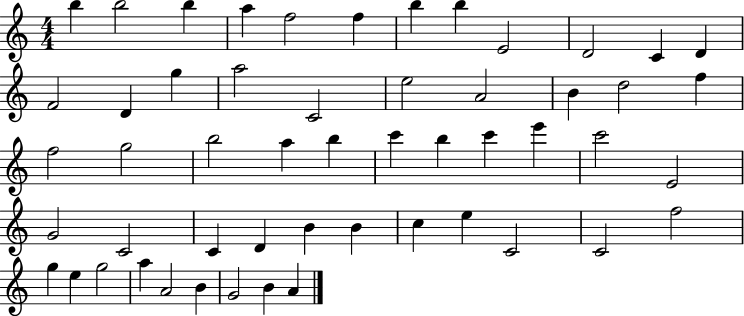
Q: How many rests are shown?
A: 0